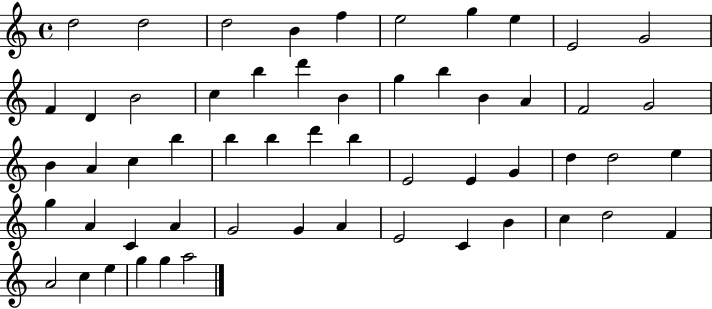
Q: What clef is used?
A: treble